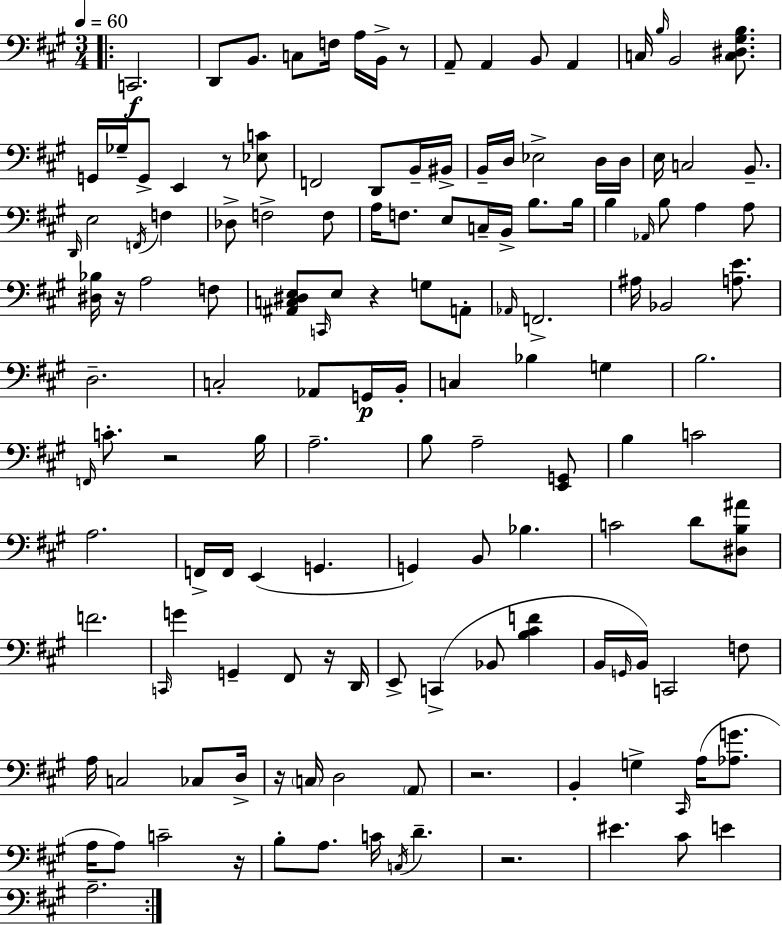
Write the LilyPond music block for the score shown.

{
  \clef bass
  \numericTimeSignature
  \time 3/4
  \key a \major
  \tempo 4 = 60
  \repeat volta 2 { \bar ".|:" c,2.\f | d,8 b,8. c8 f16 a16 b,16-> r8 | a,8-- a,4 b,8 a,4 | c16 \grace { b16 } b,2 <c dis gis b>8. | \break g,16 ges16-- g,8-> e,4 r8 <ees c'>8 | f,2 d,8 b,16-- bis,16-> | b,16-- d16 ees2-> d16 d16 | e16 c2 b,8.-- | \break \grace { d,16 } e2 \acciaccatura { f,16 } f4 | des8-> f2-> f8 | a16 f8. e8 c16-- b,16-> b8. b16 | b4 \grace { aes,16 } b8 a4 a8 | \break <dis bes>16 r16 a2 f8 | <ais, c dis e>8 \grace { c,16 } e8 r4 g8 a,8-. | \grace { aes,16 } f,2.-> | ais16 bes,2 <a e'>8. | \break d2.-- | c2-. aes,8 g,16\p b,16-. | c4 bes4 g4 | b2. | \break \grace { f,16 } c'8.-. r2 b16 | a2.-- | b8 a2-- <e, g,>8 | b4 c'2 | \break a2. | f,16-> f,16 e,4( g,4. | g,4) b,8 bes4. | c'2 d'8 <dis b ais'>8 | \break f'2. | \grace { c,16 } g'4 g,4-- fis,8 r16 d,16 | e,8-> c,4->( bes,8 <b cis' f'>4 | b,16 \grace { g,16 }) b,16 c,2 f8 | \break a16 c2 ces8 d16-> | r16 \parenthesize c16 d2 \parenthesize a,8 | r2. | b,4-. g4-> \grace { cis,16 } a16( <aes g'>8. | \break a16 a8) c'2-- r16 | b8-. a8. c'16 \acciaccatura { c16 } d'4.-- | r2. | eis'4. cis'8 e'4 | \break a2.-- | }
}